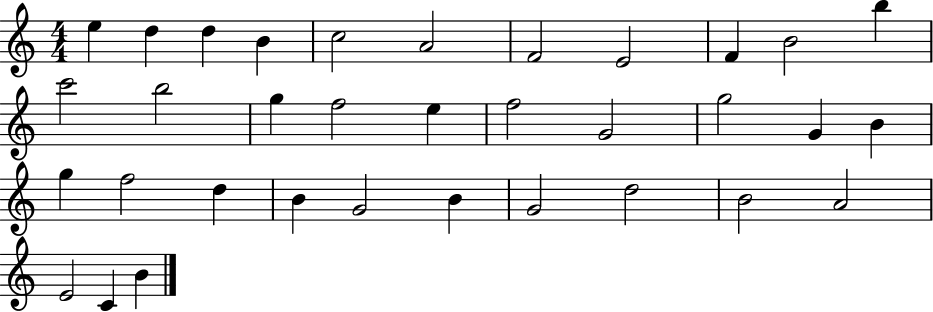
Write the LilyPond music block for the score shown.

{
  \clef treble
  \numericTimeSignature
  \time 4/4
  \key c \major
  e''4 d''4 d''4 b'4 | c''2 a'2 | f'2 e'2 | f'4 b'2 b''4 | \break c'''2 b''2 | g''4 f''2 e''4 | f''2 g'2 | g''2 g'4 b'4 | \break g''4 f''2 d''4 | b'4 g'2 b'4 | g'2 d''2 | b'2 a'2 | \break e'2 c'4 b'4 | \bar "|."
}